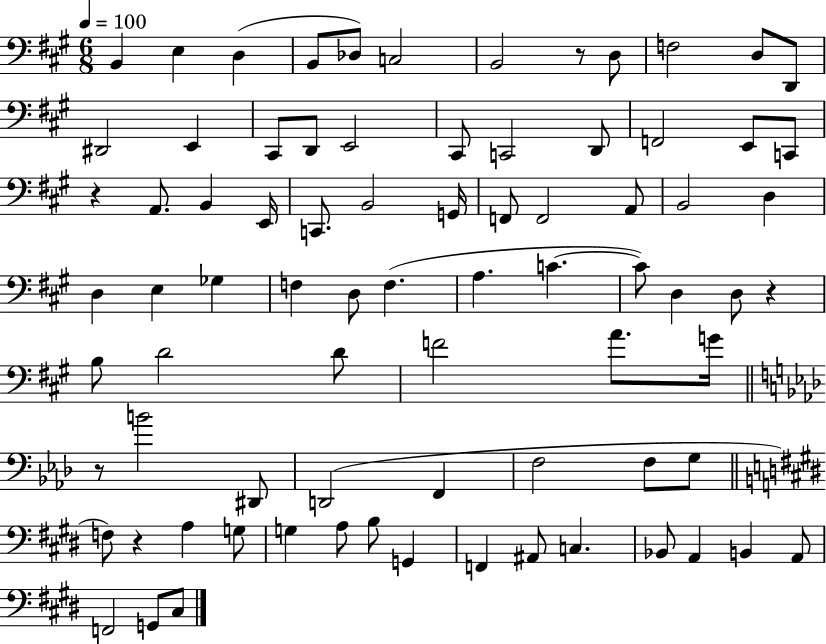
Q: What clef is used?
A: bass